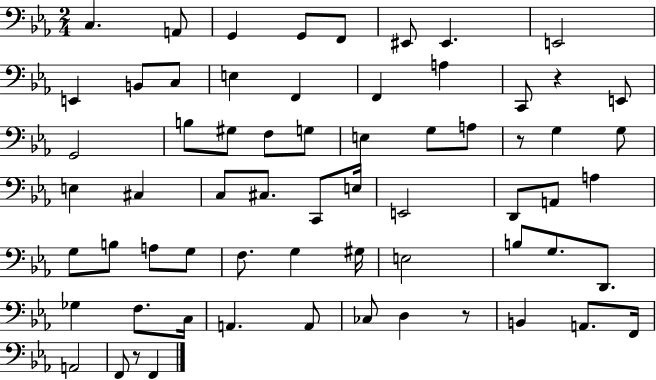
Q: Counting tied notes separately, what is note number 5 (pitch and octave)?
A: F2